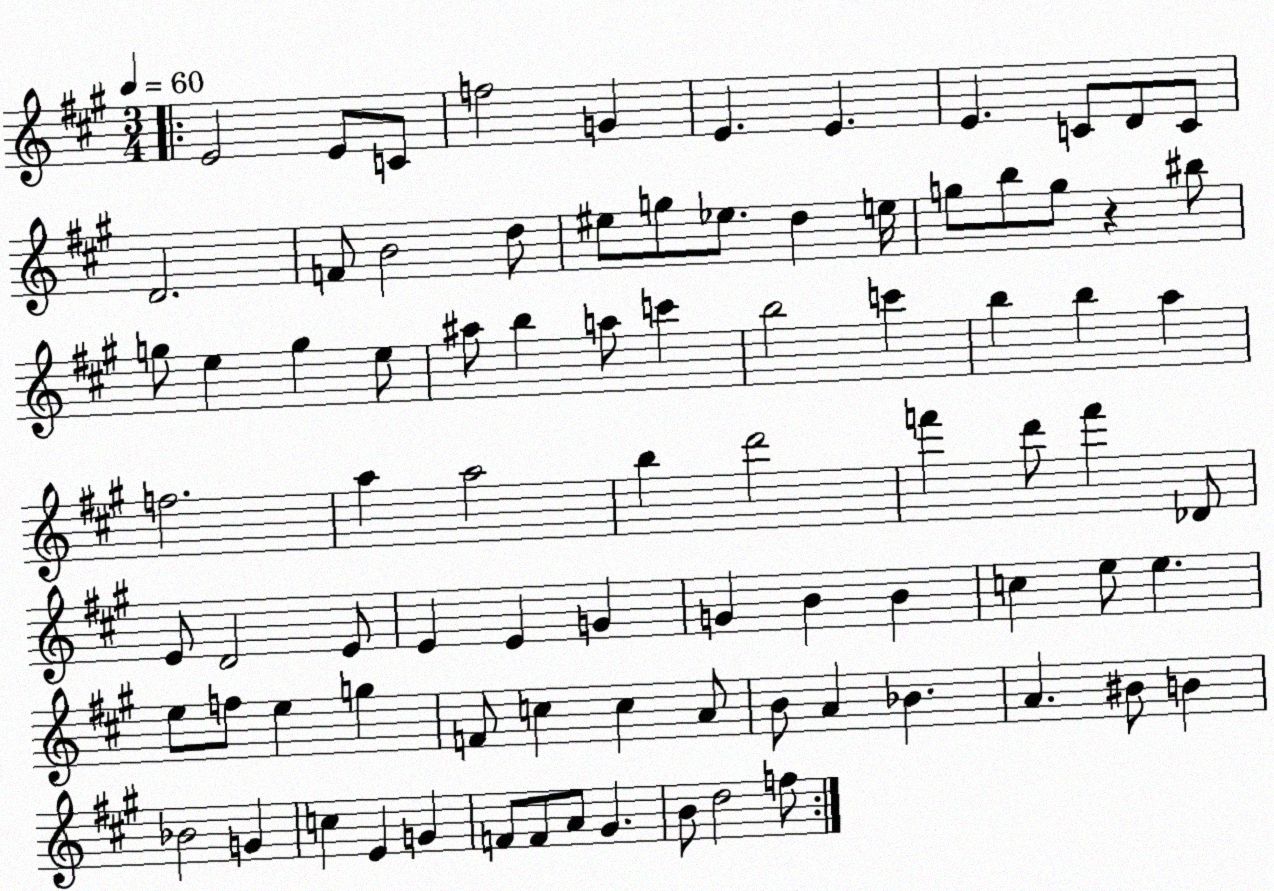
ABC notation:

X:1
T:
M:3/4
L:1/8
Q:1/4=60
K:A
|: E4 E =C | =f4 =G2 | E3 E3 | E3 =C D =C |
D6 | =F B4 d | ^e =g _e3/2 d2 =e/2 | =g b =g z2 ^b |
=g e2 =g2 e | ^a b2 =a =c'2 | b4 =c'2 | b2 b2 a2 |
=f6 | a2 a4 | b2 d'4 | =f'2 d' =f'2 _D |
E D4 E | E2 E2 =G2 | =G2 B2 B2 | =c2 e e3 |
e =f e2 =g2 | =F =c2 =c2 A | B A2 _B3 | A3 ^B =B2 |
_B4 =G2 | =c2 E2 =G2 | =F =F A G3 | B d4 =f :|